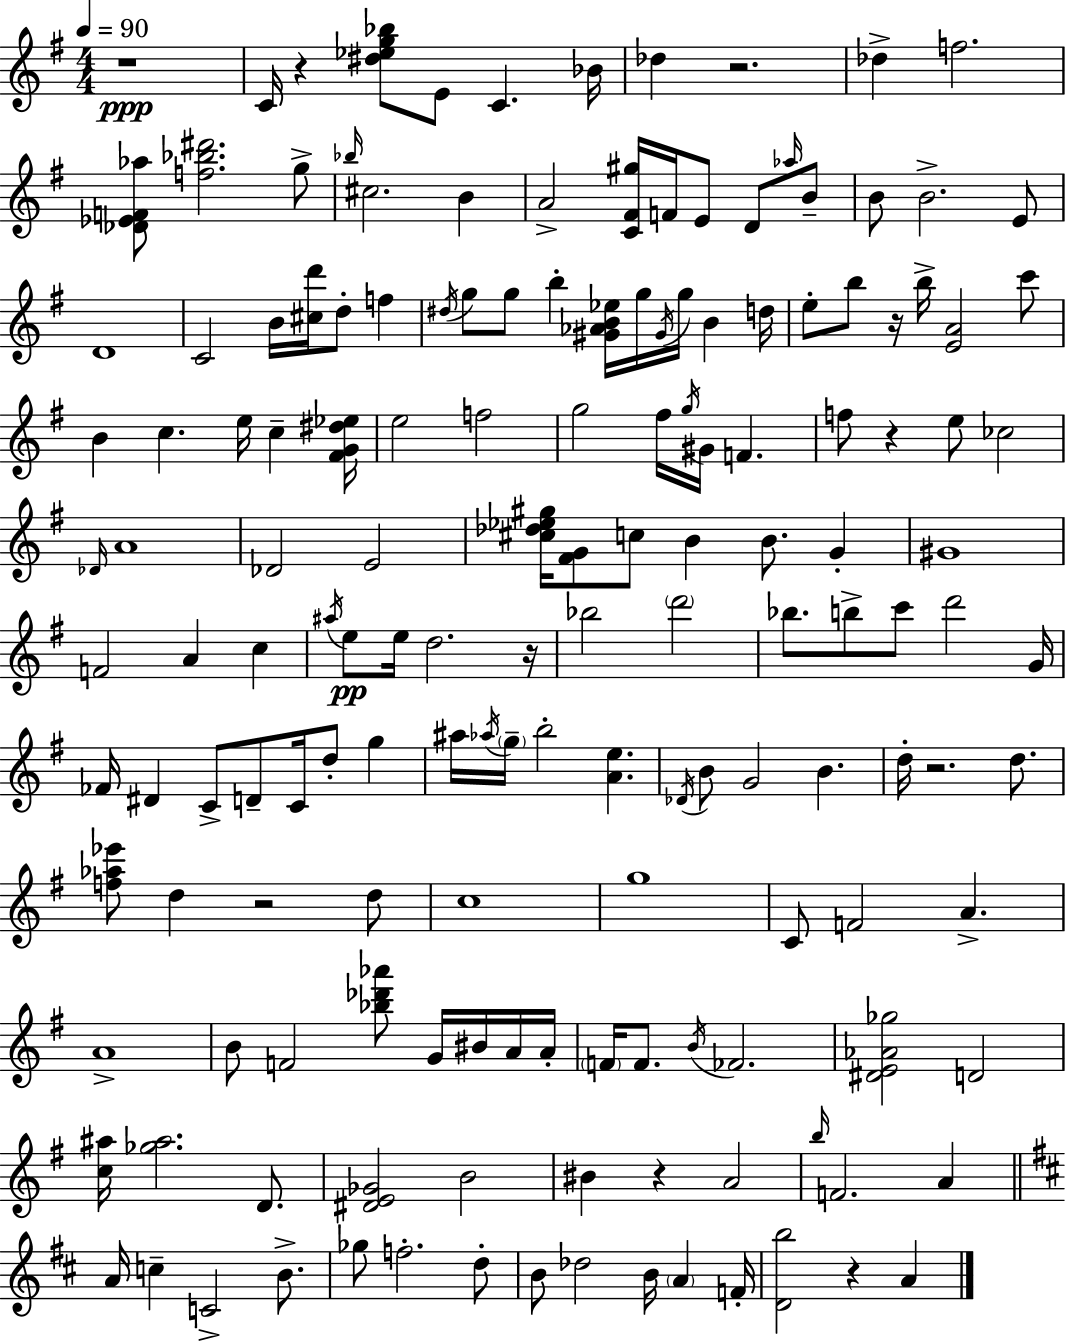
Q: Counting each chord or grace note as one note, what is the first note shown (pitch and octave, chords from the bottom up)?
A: C4